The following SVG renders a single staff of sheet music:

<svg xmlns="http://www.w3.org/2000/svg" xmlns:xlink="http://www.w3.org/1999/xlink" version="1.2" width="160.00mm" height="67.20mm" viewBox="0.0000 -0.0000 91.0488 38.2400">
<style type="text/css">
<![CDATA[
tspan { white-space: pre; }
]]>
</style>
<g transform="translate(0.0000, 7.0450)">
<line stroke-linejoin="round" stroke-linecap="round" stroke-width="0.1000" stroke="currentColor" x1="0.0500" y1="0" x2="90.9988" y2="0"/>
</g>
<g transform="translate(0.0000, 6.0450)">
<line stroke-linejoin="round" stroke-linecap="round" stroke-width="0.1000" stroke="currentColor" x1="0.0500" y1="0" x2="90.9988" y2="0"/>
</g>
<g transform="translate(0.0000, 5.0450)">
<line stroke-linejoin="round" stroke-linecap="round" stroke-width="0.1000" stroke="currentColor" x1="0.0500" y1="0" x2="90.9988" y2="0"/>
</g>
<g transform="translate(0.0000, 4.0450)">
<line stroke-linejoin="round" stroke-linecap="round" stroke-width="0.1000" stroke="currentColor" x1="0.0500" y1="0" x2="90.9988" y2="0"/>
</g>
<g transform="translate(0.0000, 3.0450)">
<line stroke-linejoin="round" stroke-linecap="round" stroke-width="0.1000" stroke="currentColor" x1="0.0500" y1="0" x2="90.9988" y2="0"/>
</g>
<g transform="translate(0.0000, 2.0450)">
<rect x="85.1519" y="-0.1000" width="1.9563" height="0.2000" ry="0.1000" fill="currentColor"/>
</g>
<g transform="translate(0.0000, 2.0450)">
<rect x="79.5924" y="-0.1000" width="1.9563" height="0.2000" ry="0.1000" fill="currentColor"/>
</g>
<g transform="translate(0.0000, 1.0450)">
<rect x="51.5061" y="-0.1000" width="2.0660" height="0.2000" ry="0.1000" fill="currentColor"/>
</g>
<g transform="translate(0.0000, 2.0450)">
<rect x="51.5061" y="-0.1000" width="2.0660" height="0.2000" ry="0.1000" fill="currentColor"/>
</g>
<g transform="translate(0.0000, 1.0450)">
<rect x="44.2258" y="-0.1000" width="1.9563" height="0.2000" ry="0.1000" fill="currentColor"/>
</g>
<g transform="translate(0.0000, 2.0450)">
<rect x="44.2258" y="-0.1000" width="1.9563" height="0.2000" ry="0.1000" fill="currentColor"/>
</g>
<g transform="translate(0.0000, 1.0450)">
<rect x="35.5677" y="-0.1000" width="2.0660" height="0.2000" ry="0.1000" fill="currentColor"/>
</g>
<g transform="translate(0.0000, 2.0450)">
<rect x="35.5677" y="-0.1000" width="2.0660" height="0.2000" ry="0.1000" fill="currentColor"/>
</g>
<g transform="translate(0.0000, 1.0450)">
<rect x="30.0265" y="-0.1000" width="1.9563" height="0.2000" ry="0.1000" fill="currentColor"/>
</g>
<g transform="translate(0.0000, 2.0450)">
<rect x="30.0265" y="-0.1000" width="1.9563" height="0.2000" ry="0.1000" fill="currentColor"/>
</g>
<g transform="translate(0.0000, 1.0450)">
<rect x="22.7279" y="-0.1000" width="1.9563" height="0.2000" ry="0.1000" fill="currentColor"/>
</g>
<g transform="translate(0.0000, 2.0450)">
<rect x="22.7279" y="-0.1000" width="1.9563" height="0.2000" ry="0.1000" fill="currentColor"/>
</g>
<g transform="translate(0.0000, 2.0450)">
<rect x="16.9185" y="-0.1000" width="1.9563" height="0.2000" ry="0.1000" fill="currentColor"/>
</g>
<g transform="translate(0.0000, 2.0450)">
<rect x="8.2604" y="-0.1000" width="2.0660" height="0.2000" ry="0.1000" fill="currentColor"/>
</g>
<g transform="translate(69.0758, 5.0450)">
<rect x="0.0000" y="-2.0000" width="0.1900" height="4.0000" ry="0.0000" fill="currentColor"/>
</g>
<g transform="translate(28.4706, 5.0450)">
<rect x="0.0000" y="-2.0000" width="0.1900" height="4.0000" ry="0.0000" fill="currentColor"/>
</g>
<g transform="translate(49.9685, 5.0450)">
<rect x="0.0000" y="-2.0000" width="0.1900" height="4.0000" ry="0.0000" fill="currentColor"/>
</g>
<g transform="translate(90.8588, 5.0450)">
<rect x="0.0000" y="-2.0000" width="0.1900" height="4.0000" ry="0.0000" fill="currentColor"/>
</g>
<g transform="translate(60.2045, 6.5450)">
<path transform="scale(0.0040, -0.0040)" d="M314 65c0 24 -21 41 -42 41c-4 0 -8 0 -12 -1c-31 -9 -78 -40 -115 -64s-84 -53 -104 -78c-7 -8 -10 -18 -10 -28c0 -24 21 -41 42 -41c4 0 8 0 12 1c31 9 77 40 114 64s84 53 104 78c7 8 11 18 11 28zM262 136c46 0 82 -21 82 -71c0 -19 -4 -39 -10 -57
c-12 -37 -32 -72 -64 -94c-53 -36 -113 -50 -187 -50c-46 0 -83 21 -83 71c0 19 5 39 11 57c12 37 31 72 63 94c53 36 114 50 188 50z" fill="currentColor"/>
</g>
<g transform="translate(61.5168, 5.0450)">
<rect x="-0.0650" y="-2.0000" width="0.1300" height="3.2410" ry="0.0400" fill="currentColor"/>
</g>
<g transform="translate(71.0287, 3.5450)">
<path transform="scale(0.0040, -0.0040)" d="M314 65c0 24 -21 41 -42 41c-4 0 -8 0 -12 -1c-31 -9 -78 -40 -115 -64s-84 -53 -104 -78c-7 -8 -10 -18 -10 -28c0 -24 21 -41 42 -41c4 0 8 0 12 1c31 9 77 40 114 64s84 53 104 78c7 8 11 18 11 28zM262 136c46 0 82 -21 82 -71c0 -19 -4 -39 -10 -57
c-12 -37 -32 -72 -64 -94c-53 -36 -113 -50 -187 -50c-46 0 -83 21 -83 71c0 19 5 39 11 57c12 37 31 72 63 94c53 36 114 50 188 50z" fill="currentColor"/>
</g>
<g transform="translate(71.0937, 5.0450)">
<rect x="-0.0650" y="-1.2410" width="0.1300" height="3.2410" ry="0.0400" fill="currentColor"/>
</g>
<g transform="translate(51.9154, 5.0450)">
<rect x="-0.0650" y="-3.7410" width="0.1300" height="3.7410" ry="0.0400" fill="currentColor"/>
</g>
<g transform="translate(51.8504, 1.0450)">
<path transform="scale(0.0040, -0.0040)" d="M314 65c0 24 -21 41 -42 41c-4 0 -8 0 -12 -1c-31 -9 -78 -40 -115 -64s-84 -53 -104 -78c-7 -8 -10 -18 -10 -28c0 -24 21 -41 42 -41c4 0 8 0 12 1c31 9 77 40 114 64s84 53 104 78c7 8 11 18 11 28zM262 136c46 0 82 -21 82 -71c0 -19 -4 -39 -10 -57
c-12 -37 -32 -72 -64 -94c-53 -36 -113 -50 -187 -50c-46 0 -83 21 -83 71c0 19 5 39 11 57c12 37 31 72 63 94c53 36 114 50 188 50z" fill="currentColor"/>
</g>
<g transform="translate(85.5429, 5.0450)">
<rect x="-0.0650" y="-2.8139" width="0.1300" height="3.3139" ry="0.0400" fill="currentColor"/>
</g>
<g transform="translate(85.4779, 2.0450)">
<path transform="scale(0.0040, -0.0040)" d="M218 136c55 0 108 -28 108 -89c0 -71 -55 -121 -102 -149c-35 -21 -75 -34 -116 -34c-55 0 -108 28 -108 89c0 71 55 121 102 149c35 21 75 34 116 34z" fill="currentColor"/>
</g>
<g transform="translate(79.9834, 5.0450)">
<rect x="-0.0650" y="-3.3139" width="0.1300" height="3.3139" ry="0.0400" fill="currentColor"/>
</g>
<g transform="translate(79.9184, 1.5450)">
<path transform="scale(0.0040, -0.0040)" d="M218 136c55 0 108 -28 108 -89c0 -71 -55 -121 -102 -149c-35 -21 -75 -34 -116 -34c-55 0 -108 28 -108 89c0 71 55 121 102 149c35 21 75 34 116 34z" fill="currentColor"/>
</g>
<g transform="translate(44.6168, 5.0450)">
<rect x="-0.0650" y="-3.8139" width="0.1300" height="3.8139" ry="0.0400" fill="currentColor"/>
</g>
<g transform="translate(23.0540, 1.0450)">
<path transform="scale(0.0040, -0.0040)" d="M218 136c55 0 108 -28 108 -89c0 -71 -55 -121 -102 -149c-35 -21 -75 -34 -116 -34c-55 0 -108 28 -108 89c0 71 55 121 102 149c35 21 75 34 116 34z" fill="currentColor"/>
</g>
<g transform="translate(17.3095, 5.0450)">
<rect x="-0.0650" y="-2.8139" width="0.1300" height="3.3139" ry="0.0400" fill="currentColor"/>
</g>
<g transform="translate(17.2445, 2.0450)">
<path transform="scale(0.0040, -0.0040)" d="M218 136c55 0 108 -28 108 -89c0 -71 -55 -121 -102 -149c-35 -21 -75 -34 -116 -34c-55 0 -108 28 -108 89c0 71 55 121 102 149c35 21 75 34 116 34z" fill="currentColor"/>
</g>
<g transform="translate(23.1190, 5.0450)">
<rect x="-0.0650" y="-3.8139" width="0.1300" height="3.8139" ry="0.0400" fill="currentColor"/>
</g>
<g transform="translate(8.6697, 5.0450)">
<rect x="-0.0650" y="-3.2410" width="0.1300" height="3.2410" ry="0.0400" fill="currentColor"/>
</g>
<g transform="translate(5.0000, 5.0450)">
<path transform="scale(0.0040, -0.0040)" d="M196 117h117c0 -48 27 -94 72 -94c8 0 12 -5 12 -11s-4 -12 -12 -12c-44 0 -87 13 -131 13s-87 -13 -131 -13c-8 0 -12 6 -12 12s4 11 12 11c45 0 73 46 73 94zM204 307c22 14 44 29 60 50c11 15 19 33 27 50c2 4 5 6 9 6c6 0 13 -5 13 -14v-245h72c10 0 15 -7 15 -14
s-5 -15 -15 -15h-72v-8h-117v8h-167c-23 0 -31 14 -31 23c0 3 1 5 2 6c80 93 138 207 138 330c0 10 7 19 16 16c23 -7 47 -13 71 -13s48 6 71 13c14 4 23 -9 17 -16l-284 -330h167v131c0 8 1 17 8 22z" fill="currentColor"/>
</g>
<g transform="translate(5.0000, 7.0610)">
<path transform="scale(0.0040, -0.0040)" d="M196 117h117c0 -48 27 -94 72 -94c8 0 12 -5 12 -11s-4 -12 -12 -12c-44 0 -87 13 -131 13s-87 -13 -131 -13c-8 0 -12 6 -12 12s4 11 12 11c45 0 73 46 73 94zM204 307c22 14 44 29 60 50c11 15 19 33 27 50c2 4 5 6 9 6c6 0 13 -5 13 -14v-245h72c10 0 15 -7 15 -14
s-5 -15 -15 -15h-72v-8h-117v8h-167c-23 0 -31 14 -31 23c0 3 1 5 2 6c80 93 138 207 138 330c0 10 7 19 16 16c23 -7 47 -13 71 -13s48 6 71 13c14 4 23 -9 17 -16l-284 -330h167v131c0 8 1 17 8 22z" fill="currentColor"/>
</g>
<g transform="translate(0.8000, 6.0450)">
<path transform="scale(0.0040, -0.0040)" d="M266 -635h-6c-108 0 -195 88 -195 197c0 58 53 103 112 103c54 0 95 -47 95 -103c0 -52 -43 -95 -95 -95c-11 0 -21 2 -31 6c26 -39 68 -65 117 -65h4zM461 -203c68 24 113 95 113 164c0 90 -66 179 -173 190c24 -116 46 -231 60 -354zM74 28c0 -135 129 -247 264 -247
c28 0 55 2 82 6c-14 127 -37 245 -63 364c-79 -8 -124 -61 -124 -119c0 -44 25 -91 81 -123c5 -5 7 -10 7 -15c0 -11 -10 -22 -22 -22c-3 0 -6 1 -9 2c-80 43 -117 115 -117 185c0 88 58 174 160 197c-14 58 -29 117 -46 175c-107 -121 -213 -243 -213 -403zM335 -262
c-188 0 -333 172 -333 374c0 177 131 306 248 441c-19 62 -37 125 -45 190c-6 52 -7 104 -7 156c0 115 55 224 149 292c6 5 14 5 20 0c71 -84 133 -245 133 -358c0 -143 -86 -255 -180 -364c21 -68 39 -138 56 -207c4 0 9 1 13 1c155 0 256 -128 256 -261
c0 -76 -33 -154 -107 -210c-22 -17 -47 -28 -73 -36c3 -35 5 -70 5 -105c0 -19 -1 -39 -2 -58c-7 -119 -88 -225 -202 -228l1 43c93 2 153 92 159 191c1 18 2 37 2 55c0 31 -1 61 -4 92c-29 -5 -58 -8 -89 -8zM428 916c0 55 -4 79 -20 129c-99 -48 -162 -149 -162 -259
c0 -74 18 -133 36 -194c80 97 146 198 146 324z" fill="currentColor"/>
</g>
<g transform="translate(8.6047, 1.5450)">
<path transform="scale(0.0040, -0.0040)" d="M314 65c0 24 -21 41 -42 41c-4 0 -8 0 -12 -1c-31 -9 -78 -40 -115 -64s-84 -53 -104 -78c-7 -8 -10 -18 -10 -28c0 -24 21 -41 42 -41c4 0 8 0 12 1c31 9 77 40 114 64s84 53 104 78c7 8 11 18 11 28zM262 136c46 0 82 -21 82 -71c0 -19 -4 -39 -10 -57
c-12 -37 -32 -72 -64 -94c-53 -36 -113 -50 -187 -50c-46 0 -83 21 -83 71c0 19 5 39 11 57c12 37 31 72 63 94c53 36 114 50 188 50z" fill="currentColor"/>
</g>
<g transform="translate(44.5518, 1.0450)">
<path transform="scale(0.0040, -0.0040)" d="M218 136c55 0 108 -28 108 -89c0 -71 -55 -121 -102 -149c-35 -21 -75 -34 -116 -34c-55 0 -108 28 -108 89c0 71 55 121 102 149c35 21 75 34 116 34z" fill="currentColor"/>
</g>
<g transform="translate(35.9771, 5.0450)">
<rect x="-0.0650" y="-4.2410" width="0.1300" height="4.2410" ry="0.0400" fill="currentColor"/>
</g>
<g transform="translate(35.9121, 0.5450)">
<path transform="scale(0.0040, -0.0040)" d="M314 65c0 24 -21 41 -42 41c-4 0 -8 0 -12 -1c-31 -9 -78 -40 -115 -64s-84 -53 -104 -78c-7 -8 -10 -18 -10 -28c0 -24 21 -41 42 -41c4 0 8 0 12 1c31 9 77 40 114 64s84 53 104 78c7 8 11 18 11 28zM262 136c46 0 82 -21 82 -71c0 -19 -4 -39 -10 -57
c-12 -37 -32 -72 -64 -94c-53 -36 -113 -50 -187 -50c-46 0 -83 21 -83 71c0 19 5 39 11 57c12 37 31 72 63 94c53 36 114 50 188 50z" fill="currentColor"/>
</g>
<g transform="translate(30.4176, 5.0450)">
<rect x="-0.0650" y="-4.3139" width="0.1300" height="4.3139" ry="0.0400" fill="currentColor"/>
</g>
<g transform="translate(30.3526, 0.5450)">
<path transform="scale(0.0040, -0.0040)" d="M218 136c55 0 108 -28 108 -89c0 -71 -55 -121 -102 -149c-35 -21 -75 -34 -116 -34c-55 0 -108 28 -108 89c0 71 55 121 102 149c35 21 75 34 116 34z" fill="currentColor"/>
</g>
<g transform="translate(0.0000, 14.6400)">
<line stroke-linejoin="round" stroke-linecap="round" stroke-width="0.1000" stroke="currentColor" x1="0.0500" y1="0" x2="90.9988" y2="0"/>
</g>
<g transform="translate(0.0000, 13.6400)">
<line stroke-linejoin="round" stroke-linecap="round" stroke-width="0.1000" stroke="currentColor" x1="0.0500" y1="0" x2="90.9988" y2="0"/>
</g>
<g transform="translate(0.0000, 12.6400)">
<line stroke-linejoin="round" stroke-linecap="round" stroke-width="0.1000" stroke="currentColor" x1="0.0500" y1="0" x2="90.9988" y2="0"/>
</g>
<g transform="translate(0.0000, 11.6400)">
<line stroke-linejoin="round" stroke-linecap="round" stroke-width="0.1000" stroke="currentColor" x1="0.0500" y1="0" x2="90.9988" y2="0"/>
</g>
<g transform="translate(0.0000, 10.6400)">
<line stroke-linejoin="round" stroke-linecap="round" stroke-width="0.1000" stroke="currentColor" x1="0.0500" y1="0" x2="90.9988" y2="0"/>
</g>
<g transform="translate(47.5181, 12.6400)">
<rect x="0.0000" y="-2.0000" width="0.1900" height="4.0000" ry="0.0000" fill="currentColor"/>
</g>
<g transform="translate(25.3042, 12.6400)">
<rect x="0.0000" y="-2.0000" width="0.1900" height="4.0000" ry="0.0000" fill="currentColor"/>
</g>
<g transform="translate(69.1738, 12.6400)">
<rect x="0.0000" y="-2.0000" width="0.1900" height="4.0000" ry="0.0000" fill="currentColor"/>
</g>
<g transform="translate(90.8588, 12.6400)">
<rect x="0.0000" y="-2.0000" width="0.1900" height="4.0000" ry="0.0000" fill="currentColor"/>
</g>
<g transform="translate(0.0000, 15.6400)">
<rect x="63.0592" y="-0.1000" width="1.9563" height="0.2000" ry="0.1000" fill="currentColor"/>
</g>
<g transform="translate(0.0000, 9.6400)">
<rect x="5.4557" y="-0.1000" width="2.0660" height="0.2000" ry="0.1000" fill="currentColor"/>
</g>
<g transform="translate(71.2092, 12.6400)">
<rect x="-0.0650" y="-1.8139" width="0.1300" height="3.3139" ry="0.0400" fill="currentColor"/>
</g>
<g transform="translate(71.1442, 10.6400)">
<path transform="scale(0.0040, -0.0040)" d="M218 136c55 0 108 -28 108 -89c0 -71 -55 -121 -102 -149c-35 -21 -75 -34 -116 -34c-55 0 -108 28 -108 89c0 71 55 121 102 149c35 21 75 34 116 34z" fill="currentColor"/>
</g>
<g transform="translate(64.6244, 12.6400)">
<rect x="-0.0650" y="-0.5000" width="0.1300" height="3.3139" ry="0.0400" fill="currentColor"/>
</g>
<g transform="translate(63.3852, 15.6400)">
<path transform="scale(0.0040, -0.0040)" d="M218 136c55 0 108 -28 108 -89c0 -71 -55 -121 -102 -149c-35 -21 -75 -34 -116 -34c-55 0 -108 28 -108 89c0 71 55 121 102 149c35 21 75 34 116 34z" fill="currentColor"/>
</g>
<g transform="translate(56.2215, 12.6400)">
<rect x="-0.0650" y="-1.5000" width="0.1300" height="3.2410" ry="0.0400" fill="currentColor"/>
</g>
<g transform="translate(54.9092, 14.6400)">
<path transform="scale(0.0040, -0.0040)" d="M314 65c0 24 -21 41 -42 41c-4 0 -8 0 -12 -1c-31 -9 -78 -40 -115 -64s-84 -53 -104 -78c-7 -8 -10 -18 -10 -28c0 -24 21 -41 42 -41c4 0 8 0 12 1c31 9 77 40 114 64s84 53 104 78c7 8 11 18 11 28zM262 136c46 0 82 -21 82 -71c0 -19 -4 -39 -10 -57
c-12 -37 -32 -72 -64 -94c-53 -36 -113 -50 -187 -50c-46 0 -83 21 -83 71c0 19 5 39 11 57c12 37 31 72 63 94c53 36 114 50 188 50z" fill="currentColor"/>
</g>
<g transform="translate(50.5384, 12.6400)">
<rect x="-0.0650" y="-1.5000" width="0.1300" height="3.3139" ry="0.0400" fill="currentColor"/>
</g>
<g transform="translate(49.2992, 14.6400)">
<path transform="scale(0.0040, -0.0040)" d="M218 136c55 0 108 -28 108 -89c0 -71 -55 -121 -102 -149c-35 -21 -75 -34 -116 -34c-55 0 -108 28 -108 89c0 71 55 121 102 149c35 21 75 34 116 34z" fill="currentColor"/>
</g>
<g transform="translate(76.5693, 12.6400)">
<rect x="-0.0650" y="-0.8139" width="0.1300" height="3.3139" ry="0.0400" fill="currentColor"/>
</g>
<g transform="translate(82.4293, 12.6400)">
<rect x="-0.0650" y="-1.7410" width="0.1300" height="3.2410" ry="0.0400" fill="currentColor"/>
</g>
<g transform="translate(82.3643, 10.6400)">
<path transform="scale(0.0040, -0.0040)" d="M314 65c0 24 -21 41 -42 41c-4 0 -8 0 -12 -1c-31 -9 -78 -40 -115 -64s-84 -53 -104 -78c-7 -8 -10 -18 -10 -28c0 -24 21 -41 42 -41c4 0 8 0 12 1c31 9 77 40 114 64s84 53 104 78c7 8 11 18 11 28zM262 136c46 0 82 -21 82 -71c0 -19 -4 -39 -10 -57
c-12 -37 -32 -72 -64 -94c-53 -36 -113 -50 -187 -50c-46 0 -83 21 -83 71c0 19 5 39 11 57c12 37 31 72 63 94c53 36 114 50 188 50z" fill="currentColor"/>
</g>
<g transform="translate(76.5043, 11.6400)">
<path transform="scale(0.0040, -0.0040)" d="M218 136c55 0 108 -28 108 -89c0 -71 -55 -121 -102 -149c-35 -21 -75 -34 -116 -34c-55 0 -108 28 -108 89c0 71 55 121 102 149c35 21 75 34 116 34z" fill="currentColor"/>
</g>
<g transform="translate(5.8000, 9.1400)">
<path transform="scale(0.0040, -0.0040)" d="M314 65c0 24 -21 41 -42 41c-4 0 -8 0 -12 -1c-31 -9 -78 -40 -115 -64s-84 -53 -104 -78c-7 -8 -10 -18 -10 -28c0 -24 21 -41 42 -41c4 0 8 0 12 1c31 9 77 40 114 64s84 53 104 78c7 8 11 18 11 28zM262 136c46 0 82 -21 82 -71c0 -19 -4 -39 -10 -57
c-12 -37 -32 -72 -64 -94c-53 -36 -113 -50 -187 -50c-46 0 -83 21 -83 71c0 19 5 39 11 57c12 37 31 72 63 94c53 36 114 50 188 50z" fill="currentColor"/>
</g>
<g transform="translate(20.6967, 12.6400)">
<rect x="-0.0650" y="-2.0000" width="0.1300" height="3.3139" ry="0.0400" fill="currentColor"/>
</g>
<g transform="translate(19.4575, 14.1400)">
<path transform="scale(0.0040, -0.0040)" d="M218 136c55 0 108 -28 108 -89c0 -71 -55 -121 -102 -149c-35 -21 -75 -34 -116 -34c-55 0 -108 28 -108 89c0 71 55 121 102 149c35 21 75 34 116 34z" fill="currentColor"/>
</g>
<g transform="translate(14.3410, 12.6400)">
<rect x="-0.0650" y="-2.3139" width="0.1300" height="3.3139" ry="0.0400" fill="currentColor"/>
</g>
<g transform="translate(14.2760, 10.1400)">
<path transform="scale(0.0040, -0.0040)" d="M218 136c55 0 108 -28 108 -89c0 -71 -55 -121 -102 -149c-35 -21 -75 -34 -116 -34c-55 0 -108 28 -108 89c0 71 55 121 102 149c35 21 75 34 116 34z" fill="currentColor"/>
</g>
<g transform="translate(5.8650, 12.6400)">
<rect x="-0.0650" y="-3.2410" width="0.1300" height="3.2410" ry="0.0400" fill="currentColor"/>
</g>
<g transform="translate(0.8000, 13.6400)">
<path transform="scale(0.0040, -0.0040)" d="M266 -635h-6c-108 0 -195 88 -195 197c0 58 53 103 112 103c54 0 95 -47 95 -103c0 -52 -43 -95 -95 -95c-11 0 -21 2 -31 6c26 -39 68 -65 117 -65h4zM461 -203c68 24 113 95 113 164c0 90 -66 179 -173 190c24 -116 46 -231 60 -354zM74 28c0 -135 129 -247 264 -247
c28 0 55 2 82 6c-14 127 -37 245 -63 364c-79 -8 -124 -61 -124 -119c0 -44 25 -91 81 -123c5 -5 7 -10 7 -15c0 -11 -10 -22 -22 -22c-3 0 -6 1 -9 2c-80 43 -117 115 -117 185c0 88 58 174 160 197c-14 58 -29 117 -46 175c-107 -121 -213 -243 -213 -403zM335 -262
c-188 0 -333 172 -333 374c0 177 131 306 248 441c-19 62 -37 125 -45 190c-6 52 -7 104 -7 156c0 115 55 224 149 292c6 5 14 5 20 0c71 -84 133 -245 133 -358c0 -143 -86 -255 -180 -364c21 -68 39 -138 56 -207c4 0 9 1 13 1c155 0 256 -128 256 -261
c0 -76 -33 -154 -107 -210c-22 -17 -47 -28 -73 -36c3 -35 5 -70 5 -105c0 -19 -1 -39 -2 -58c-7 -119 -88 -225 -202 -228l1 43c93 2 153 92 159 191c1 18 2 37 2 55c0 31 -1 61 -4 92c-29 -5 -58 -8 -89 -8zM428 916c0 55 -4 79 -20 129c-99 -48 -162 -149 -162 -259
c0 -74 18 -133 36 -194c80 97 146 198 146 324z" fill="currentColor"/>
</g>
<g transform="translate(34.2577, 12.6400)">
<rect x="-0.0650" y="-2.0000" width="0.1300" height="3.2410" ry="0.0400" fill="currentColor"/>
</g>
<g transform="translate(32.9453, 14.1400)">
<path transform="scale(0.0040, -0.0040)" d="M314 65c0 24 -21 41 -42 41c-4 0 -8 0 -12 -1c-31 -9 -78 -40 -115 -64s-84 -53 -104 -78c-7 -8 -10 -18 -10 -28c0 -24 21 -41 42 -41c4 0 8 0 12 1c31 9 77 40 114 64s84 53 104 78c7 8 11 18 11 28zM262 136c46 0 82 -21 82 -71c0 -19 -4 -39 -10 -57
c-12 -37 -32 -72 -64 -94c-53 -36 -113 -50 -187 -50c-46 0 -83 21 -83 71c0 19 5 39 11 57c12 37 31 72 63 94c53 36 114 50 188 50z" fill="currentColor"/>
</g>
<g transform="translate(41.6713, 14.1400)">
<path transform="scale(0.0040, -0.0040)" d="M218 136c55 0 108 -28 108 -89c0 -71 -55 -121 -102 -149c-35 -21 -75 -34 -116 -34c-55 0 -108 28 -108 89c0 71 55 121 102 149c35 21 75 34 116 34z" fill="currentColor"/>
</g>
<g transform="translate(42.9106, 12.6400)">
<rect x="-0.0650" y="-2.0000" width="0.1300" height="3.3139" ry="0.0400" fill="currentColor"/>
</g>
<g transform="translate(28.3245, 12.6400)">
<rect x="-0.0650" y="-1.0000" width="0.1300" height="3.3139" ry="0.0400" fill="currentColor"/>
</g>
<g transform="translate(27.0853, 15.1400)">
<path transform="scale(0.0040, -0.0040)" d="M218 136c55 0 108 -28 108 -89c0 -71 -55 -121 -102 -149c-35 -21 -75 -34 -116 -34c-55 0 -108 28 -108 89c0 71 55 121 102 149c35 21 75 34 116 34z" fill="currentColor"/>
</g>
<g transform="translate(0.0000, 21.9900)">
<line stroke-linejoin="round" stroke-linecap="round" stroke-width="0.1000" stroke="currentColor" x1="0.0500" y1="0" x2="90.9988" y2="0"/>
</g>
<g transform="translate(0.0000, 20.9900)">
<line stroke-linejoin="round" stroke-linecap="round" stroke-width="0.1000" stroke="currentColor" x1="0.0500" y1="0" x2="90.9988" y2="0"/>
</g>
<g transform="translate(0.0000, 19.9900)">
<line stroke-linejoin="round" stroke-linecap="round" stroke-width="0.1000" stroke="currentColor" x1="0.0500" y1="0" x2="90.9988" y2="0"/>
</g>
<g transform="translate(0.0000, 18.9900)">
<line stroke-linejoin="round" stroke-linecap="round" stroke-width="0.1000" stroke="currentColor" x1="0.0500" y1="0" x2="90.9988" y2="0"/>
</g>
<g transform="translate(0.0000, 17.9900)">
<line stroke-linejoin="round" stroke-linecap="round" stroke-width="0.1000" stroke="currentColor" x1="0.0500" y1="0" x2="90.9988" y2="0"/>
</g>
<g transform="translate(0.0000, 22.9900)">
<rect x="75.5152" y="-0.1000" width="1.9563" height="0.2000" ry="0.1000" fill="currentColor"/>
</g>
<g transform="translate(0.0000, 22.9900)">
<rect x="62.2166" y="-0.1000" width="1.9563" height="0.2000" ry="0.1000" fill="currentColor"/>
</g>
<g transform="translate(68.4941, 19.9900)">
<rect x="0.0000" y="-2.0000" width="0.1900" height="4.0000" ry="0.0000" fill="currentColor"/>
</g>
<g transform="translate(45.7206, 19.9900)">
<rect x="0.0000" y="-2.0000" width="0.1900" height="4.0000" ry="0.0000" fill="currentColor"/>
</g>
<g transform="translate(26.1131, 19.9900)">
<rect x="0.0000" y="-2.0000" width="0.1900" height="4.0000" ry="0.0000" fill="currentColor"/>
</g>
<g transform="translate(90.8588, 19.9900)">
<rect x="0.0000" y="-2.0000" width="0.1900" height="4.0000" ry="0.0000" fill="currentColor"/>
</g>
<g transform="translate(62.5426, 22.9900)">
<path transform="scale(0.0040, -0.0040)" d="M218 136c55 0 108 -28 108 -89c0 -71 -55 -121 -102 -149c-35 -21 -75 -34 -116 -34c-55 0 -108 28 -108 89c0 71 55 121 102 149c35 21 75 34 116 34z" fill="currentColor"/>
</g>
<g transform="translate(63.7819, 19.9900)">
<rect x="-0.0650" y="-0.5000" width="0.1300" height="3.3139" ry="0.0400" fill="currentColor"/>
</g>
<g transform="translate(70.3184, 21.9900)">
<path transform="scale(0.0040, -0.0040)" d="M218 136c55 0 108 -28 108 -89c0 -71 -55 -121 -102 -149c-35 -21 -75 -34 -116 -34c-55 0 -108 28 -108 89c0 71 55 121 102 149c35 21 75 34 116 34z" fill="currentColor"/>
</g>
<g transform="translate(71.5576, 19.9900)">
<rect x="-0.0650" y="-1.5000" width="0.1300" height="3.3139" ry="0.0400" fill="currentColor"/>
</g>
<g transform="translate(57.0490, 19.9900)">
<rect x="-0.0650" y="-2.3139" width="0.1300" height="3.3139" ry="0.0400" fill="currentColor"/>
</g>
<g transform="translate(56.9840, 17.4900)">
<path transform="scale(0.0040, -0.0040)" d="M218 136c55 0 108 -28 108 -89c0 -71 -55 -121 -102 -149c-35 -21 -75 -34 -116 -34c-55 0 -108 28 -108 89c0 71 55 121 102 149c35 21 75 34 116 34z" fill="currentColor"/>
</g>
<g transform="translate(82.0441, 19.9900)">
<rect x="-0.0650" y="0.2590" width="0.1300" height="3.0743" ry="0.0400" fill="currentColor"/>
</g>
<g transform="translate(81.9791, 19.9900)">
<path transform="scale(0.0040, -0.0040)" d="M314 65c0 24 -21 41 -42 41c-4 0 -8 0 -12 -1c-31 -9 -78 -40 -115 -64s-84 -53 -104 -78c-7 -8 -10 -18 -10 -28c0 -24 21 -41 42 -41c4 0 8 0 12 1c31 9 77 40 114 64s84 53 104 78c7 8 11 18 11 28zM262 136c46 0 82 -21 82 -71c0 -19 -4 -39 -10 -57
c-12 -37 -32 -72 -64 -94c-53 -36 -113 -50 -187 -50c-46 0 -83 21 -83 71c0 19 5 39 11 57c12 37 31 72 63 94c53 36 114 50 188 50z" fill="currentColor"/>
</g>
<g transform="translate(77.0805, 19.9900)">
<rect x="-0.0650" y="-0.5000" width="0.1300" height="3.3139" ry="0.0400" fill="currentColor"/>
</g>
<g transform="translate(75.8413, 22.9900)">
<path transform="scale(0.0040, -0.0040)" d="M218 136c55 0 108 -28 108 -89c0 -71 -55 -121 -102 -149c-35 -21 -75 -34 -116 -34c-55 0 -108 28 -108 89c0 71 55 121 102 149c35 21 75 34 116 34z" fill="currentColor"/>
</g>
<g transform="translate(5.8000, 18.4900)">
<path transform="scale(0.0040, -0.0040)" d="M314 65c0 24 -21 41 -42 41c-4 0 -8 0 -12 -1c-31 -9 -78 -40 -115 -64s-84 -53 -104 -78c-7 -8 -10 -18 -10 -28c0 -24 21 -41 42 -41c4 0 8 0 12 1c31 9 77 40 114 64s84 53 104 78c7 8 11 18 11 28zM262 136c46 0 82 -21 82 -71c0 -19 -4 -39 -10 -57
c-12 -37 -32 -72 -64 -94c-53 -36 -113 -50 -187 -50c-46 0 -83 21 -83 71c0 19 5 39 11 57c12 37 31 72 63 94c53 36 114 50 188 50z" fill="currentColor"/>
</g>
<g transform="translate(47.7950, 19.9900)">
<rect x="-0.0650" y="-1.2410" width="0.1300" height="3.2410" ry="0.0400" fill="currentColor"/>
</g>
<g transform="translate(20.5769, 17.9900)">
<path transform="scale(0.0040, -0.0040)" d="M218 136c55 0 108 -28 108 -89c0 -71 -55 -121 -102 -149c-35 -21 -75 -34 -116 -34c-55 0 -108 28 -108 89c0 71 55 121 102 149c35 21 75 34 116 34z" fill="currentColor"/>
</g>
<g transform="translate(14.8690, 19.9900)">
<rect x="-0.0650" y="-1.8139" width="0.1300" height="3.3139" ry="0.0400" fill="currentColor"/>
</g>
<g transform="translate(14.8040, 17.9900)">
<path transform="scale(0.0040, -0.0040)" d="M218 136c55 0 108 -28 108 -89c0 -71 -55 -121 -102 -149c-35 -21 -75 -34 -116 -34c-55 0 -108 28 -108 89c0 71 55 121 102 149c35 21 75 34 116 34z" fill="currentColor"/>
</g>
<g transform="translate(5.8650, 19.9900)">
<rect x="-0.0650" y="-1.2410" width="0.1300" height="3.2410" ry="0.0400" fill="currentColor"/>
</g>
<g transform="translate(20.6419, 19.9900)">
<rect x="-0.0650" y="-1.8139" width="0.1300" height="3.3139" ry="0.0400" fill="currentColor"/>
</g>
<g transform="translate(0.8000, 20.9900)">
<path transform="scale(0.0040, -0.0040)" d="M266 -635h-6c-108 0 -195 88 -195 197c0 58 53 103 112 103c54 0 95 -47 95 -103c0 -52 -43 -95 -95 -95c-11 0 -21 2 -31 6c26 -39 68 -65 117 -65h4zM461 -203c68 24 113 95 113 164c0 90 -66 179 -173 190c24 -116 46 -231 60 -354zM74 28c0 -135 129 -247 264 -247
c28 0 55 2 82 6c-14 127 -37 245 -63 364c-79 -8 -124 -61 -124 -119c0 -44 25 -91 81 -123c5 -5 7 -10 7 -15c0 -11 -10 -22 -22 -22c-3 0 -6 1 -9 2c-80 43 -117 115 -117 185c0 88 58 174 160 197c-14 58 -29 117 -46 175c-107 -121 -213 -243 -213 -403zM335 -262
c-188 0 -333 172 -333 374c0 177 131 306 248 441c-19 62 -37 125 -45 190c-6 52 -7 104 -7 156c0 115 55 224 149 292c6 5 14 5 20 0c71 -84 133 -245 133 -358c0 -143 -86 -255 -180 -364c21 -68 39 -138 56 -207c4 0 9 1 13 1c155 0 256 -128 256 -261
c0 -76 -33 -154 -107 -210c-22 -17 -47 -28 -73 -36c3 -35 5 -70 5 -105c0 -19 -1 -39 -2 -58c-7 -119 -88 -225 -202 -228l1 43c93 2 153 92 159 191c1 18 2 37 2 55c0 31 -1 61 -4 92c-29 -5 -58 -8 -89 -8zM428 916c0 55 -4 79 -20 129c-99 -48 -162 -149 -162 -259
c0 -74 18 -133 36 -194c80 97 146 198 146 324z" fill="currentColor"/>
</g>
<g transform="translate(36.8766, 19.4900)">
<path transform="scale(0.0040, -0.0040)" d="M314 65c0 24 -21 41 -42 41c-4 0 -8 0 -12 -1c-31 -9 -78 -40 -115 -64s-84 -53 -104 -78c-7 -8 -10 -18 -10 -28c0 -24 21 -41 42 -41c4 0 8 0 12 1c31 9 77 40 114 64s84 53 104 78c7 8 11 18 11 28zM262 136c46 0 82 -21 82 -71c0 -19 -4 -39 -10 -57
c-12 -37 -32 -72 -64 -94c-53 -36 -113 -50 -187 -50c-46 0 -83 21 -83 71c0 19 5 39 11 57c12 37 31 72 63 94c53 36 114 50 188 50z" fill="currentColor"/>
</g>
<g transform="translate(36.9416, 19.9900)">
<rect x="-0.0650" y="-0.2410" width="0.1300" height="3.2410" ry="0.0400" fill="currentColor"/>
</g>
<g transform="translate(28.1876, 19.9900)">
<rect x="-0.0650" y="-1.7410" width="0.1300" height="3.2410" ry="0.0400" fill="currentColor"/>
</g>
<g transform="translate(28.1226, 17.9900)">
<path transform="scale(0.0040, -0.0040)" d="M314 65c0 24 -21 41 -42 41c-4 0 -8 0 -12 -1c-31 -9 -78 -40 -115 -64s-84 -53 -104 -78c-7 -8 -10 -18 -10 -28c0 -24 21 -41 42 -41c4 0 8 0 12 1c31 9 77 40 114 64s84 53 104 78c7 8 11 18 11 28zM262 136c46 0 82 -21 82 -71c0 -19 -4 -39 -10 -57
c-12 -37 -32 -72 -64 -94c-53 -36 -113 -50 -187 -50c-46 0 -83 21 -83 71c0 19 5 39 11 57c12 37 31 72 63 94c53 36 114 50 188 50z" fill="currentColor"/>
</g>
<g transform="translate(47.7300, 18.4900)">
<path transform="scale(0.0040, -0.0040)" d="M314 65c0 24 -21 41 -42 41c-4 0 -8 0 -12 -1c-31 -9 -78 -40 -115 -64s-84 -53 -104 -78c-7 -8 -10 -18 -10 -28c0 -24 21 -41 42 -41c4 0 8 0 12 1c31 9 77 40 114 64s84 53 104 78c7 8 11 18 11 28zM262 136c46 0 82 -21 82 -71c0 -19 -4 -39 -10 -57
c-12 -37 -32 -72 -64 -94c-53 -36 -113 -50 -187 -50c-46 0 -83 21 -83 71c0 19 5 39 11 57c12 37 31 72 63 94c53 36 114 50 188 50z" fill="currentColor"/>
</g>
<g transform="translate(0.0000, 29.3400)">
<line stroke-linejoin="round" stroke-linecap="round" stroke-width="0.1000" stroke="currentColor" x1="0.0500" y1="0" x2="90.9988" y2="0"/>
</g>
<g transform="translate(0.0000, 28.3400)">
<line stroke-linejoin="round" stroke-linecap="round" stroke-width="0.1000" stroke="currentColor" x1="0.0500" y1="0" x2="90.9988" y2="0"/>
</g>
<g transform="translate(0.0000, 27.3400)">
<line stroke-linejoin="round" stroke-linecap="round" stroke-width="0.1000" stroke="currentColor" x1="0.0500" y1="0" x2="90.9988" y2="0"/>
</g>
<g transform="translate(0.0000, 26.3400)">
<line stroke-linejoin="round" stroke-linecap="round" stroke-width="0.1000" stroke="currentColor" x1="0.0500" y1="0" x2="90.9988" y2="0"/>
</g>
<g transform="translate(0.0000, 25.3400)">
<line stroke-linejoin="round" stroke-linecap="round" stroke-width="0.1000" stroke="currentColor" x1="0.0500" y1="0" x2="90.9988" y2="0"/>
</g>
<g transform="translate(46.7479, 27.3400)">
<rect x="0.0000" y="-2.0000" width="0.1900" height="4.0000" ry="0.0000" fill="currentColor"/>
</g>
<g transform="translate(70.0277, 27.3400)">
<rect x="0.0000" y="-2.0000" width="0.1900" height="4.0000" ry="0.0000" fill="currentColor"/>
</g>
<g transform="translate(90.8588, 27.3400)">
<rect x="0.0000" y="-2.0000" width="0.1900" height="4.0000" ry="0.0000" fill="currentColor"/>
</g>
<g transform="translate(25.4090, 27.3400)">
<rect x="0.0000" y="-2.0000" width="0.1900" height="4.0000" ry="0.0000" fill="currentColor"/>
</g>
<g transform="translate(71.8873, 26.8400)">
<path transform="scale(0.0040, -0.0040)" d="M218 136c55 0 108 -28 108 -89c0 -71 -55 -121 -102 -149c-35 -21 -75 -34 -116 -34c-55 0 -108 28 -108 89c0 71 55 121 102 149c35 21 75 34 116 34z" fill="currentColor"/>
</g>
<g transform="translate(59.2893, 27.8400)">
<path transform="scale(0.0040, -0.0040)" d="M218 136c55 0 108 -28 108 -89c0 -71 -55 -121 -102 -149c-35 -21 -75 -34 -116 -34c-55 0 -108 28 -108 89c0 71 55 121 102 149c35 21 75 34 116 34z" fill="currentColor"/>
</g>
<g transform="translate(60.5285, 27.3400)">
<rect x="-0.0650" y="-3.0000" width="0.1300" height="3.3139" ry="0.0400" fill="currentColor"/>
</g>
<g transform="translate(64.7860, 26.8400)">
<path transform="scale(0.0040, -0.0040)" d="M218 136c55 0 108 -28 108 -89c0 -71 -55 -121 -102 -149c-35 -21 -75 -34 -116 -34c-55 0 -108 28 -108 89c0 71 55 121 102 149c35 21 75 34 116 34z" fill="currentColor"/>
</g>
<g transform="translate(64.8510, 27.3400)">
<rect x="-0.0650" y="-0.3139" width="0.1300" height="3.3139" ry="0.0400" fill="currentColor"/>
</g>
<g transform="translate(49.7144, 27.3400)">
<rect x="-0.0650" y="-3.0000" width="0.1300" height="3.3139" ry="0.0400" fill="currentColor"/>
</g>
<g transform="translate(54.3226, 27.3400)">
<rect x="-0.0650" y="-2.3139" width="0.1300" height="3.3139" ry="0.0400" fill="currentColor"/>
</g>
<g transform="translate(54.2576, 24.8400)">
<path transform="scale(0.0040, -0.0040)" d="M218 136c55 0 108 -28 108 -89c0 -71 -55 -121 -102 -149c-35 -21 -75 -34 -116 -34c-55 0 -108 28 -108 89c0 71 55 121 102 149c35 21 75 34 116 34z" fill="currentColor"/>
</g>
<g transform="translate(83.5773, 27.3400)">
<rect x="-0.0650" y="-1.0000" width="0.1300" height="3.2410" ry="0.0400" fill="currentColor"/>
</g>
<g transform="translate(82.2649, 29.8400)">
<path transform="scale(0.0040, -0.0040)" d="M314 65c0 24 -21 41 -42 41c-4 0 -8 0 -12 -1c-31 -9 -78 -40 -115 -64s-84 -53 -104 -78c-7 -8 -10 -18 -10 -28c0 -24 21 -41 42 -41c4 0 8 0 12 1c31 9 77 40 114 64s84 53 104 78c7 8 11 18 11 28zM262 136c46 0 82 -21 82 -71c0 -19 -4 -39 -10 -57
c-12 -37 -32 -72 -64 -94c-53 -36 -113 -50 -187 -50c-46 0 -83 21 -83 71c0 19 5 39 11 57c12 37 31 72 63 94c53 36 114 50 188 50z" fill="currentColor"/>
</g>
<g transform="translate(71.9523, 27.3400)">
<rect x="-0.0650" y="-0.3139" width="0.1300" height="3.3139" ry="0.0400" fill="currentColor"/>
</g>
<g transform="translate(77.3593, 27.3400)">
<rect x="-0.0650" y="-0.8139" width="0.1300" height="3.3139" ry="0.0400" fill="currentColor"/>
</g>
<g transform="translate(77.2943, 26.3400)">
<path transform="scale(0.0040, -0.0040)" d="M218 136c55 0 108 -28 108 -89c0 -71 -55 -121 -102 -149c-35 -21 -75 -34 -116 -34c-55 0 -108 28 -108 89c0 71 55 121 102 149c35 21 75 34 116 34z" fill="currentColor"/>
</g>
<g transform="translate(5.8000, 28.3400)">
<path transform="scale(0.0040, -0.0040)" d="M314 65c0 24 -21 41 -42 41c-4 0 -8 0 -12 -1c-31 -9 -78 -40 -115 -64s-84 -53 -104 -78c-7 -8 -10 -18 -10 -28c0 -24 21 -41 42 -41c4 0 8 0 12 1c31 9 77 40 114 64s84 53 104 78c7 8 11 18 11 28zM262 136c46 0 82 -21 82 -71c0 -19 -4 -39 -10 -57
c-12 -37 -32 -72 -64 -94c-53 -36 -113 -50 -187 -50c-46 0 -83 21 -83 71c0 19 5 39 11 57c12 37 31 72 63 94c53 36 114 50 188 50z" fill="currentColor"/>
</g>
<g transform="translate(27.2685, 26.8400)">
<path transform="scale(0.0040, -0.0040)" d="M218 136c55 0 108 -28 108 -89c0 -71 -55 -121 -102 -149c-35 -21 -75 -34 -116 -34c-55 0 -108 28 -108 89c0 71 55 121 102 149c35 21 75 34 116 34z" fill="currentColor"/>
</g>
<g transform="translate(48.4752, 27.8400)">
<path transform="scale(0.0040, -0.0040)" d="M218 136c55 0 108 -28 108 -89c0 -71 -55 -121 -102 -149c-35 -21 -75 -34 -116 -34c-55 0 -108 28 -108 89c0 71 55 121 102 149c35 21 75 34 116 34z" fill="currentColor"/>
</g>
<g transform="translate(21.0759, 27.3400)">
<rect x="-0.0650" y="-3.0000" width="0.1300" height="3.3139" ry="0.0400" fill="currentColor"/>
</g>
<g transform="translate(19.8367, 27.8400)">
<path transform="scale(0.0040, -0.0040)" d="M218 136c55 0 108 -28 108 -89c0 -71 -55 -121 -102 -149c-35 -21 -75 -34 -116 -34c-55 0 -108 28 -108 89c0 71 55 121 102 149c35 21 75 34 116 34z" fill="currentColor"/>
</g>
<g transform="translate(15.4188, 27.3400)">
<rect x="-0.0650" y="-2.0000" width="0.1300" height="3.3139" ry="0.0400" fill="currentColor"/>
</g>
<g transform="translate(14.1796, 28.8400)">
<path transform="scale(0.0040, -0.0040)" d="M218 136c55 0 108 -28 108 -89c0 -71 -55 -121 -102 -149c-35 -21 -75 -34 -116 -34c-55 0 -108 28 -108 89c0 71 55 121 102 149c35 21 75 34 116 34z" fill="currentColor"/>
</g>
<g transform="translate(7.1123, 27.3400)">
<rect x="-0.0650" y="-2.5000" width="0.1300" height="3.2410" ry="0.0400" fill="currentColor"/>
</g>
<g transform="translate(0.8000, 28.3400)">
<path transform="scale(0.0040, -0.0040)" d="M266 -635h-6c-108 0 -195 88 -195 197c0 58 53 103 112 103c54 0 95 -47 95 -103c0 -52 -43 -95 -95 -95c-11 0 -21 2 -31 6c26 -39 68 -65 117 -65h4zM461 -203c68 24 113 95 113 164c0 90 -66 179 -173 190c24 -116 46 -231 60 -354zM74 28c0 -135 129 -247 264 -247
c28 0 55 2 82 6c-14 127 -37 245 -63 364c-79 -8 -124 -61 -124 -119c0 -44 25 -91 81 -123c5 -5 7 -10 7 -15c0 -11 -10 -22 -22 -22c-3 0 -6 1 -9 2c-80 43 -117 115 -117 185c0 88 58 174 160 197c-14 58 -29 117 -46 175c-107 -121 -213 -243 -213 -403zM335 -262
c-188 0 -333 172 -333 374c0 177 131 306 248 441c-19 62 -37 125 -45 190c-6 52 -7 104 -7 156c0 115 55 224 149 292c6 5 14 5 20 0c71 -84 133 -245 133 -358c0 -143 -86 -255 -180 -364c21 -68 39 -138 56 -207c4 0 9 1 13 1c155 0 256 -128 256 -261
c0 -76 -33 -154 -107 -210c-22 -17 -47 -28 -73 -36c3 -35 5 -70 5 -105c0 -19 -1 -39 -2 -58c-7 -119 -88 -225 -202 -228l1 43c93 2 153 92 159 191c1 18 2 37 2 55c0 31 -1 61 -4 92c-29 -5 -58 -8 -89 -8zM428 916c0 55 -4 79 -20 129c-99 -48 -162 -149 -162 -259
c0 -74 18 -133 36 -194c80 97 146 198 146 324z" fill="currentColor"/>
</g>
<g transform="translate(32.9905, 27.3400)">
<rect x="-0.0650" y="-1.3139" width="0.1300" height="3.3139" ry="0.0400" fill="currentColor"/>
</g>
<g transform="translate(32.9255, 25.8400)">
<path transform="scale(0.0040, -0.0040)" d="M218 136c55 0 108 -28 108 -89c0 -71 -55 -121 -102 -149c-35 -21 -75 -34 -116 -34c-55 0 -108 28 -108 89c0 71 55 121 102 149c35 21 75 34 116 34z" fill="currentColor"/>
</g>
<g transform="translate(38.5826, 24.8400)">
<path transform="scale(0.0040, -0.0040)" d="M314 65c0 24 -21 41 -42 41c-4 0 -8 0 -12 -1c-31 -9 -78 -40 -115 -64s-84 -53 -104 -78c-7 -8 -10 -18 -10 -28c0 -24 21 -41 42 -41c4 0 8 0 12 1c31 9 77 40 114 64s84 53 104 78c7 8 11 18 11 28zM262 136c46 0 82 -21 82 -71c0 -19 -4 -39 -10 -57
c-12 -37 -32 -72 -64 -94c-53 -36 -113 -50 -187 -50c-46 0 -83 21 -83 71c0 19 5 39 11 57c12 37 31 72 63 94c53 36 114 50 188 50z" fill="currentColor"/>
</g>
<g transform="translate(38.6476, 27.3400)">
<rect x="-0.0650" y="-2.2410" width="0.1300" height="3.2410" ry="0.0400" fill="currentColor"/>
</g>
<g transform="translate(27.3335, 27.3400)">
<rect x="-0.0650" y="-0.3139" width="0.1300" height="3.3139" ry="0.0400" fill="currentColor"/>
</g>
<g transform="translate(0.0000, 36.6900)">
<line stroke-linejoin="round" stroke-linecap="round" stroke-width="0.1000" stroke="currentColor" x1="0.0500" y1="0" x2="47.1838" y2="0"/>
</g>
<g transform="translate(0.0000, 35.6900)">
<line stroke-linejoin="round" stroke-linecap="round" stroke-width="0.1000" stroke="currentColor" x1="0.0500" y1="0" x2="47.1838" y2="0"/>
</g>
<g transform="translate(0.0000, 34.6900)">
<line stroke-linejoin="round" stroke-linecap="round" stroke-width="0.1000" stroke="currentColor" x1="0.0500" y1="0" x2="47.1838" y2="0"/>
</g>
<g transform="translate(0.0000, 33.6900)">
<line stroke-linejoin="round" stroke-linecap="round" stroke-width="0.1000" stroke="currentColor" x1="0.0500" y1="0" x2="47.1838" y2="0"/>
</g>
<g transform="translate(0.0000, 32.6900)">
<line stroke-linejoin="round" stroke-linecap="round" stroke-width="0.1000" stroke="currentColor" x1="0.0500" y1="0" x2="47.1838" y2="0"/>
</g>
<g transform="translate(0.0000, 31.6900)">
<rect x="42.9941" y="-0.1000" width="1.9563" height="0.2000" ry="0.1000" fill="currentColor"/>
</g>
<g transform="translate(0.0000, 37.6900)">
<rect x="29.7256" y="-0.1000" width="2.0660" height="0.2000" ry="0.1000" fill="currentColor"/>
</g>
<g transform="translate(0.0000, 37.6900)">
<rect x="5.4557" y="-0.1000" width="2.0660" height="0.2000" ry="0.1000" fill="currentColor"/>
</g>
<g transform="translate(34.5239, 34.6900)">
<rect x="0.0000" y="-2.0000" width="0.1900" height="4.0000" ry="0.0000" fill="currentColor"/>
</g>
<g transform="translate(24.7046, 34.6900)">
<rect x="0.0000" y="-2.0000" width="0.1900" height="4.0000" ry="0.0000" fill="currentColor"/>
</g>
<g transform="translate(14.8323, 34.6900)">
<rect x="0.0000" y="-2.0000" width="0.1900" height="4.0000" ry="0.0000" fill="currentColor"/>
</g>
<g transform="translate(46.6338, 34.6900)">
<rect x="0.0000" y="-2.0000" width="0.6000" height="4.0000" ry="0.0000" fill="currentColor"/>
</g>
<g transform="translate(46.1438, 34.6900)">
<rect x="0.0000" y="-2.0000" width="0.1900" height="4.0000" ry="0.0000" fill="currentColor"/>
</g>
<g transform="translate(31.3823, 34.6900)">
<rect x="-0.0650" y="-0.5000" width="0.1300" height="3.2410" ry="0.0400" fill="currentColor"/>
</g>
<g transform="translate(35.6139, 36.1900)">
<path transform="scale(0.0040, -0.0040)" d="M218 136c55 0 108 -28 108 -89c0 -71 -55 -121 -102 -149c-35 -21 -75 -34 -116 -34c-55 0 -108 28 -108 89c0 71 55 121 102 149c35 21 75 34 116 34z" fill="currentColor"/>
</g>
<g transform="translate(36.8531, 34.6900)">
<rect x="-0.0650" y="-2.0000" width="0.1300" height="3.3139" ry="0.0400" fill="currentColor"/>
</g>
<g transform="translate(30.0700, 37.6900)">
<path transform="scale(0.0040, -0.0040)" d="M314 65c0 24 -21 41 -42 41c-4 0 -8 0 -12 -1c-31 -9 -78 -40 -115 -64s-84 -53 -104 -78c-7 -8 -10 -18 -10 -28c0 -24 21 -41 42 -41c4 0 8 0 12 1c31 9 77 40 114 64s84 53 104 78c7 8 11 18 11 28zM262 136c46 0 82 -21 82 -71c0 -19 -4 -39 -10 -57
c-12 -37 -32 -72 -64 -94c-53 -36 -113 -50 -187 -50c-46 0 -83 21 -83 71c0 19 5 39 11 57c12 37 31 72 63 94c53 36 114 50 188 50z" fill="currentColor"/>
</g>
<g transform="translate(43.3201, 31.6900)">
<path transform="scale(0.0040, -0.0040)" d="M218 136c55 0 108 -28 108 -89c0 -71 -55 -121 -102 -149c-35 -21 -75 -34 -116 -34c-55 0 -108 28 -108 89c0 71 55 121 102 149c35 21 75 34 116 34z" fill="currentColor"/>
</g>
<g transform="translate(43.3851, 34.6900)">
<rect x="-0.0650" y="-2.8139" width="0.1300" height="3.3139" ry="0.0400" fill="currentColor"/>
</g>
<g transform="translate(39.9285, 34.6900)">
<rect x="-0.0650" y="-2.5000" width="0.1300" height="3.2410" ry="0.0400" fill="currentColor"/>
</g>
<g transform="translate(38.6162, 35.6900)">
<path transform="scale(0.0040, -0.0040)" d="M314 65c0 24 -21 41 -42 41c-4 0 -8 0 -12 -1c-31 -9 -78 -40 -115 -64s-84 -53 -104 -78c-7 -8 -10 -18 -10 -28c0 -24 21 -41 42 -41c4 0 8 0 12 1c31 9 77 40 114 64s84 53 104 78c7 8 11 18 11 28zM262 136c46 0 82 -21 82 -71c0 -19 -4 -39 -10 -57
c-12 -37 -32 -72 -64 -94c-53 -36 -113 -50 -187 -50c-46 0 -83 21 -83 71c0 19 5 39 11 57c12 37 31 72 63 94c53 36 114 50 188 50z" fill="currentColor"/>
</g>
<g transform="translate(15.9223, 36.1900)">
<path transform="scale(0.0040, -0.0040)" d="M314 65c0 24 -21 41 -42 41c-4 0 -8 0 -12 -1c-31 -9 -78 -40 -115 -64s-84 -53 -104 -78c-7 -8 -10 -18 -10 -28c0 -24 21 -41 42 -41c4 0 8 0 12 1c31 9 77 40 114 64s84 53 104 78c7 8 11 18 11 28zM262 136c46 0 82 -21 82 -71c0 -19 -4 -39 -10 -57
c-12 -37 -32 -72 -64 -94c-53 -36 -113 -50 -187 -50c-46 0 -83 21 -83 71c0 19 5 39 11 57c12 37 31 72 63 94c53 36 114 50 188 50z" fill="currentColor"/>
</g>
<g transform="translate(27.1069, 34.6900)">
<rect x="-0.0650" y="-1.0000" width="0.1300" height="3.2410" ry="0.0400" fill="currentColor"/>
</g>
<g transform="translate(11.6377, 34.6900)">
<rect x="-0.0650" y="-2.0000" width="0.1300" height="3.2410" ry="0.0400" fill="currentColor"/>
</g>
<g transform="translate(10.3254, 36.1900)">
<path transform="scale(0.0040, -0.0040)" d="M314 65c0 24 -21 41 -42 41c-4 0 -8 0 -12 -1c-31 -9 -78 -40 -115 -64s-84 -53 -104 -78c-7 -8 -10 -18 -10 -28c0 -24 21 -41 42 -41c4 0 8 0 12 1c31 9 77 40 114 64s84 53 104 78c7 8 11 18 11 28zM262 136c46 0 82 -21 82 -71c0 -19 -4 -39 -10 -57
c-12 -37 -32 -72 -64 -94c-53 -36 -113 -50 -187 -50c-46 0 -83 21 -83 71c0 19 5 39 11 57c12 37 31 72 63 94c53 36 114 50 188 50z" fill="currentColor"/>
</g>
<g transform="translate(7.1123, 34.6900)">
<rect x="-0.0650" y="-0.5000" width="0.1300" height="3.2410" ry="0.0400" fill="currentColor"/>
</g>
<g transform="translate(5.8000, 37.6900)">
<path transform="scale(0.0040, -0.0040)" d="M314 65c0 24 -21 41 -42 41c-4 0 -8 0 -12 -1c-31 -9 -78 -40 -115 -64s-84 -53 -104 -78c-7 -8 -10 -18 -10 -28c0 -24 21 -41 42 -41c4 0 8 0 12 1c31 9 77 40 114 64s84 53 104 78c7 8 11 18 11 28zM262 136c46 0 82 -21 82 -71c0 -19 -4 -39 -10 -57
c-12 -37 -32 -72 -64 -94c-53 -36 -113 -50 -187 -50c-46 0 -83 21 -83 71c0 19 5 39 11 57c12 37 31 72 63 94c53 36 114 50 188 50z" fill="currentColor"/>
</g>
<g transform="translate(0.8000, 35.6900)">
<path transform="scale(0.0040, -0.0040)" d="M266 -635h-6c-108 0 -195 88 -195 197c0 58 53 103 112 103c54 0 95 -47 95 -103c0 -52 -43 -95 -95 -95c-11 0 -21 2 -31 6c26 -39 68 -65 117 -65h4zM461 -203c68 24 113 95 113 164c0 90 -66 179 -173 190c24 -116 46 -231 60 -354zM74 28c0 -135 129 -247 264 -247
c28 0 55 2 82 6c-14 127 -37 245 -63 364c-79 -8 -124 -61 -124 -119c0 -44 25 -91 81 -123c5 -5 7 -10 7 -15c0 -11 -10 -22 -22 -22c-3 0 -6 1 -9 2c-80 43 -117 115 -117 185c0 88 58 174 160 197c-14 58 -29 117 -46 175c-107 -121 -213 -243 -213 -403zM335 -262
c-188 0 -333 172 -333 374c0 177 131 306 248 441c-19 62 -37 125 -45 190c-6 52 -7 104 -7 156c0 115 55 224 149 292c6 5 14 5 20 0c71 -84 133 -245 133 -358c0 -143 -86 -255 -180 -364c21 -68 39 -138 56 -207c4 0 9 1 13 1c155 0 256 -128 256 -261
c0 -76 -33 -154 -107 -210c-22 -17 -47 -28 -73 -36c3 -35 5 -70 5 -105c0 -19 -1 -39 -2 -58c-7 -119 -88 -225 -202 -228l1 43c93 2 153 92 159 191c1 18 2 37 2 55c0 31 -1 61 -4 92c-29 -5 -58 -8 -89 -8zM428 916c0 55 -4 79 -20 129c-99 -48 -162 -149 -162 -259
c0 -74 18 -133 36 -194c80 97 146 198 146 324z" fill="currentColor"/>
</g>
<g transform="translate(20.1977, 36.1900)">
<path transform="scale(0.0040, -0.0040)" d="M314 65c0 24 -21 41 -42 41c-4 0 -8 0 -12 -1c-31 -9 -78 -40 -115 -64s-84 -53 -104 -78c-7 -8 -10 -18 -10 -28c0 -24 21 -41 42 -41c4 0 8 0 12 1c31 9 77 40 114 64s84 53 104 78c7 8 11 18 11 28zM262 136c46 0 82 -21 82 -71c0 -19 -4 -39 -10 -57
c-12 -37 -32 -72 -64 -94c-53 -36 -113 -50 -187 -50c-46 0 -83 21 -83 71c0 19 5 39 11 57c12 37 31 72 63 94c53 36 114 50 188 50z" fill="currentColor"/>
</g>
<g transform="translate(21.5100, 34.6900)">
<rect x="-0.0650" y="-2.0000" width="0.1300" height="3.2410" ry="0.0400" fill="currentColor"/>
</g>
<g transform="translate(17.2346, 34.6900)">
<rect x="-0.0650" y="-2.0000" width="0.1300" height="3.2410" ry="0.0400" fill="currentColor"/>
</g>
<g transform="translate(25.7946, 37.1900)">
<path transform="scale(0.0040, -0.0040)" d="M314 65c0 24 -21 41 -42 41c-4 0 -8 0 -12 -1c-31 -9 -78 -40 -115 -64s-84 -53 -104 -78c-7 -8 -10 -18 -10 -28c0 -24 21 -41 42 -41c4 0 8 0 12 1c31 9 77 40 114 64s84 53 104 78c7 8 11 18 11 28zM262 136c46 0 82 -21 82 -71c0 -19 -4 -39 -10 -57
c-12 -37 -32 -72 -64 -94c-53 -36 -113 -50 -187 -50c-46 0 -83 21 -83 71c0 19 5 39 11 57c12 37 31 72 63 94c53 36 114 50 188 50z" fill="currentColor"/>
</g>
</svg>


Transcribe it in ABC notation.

X:1
T:
M:4/4
L:1/8
K:C
b4 a2 c'2 | d'2 d'4 c'2 | c'4 F4 | e4 b2 a2 |
b4 g2 F2 | D2 F4 F2 | E2 E4 C2 | f2 d2 f4 |
e4 f2 f2 | f4 c4 | e4 g2 C2 | E2 C2 B4 |
G4 F2 A2 | c2 e2 g4 | A2 g2 A2 c2 | c2 d2 D4 |
C4 F4 | F4 F4 | D4 C4 | F2 G4 a2 |]